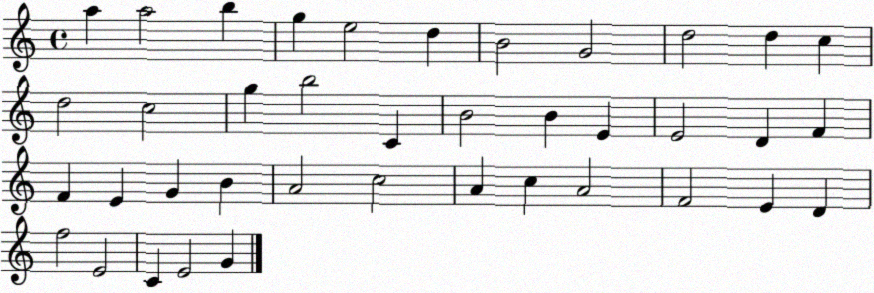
X:1
T:
M:C
L:1/8
K:C
a2 a4 b2 | g2 e4 d2 | B4 G4 | d4 d2 c2 |
d4 c4 | g2 b4 C2 | B4 B2 E2 | E4 D2 F2 |
F2 E2 G2 B2 | A4 c4 | A2 c2 A4 | F4 E2 D2 |
f4 E4 | C2 E4 G2 |]